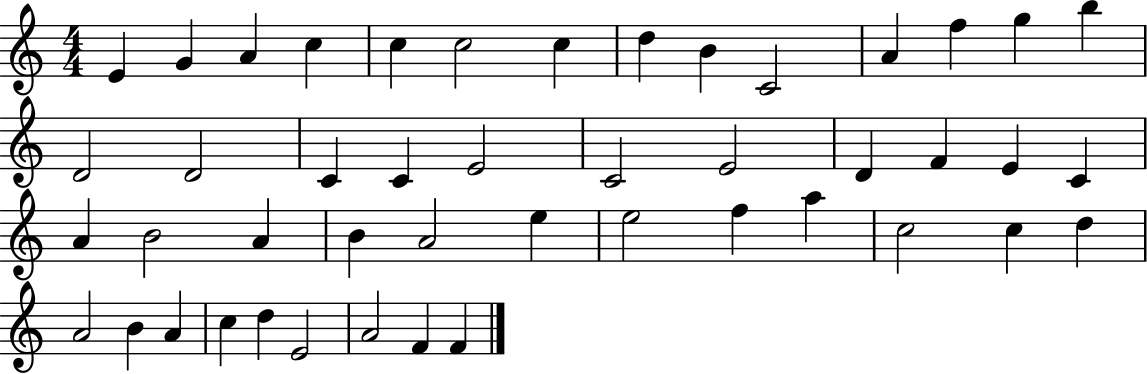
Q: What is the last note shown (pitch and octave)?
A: F4